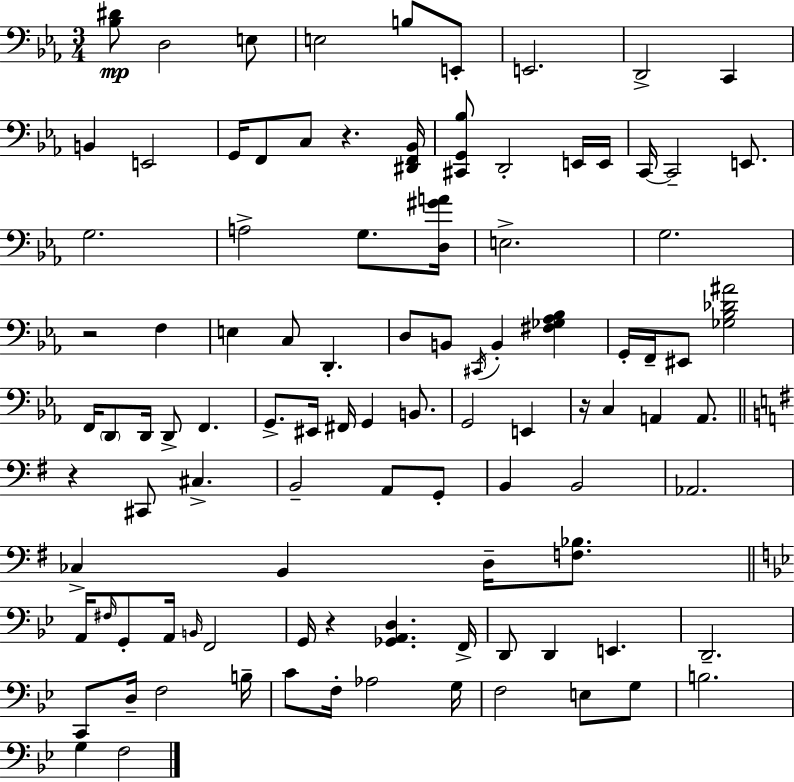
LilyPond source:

{
  \clef bass
  \numericTimeSignature
  \time 3/4
  \key ees \major
  <bes dis'>8\mp d2 e8 | e2 b8 e,8-. | e,2. | d,2-> c,4 | \break b,4 e,2 | g,16 f,8 c8 r4. <dis, f, bes,>16 | <cis, g, bes>8 d,2-. e,16 e,16 | c,16~ c,2-- e,8. | \break g2. | a2-> g8. <d gis' a'>16 | e2.-> | g2. | \break r2 f4 | e4 c8 d,4.-. | d8 b,8 \acciaccatura { cis,16 } b,4-. <fis ges aes bes>4 | g,16-. f,16-- eis,8 <ges bes des' ais'>2 | \break f,16 \parenthesize d,8 d,16 d,8-> f,4. | g,8.-> eis,16 fis,16 g,4 b,8. | g,2 e,4 | r16 c4 a,4 a,8. | \break \bar "||" \break \key g \major r4 cis,8 cis4.-> | b,2-- a,8 g,8-. | b,4 b,2 | aes,2. | \break ces4-> b,4 d16-- <f bes>8. | \bar "||" \break \key g \minor a,16 \grace { fis16 } g,8-. a,16 \grace { b,16 } f,2 | g,16 r4 <ges, a, d>4. f,16-> | d,8 d,4 e,4. | d,2.-- | \break c,8 d16-- f2 b16-- | c'8 f16-. aes2 g16 | f2 e8 g8 | b2. | \break g4 f2 | \bar "|."
}